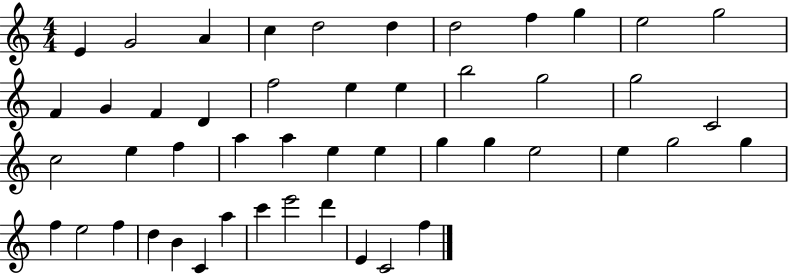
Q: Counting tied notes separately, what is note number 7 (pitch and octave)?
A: D5